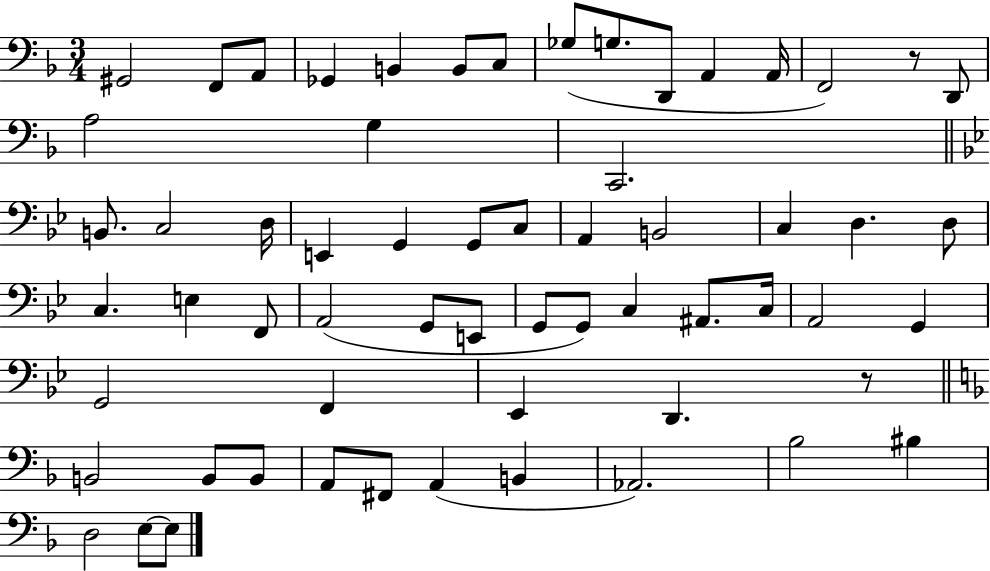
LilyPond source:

{
  \clef bass
  \numericTimeSignature
  \time 3/4
  \key f \major
  gis,2 f,8 a,8 | ges,4 b,4 b,8 c8 | ges8( g8. d,8 a,4 a,16 | f,2) r8 d,8 | \break a2 g4 | c,2. | \bar "||" \break \key g \minor b,8. c2 d16 | e,4 g,4 g,8 c8 | a,4 b,2 | c4 d4. d8 | \break c4. e4 f,8 | a,2( g,8 e,8 | g,8 g,8) c4 ais,8. c16 | a,2 g,4 | \break g,2 f,4 | ees,4 d,4. r8 | \bar "||" \break \key d \minor b,2 b,8 b,8 | a,8 fis,8 a,4( b,4 | aes,2.) | bes2 bis4 | \break d2 e8~ e8 | \bar "|."
}